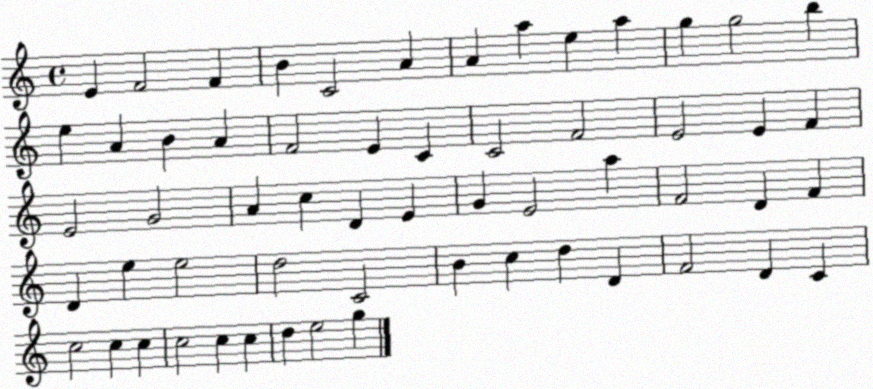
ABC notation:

X:1
T:
M:C
L:1/8
K:C
E2 F4 F2 | B2 C4 A2 | A2 a2 e2 a2 | g2 g4 b2 |
e2 A2 B2 A2 | F4 E2 C2 | C4 F4 | E4 E2 F2 |
E4 G4 | A2 c2 D2 E2 | G2 E4 a2 | F4 D2 F2 |
D2 e2 e4 | d4 C4 | B2 c2 d2 D2 | F4 D2 C2 |
c4 c2 c2 | c4 c2 c2 | d2 e4 g2 |]